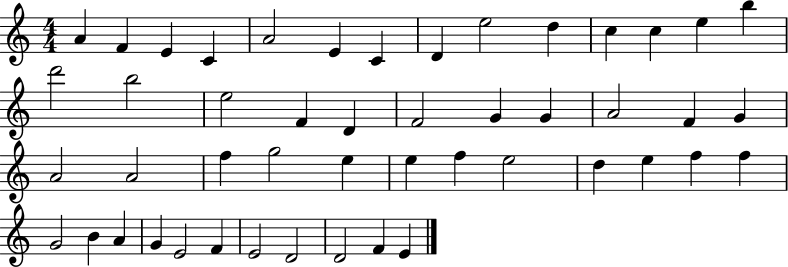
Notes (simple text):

A4/q F4/q E4/q C4/q A4/h E4/q C4/q D4/q E5/h D5/q C5/q C5/q E5/q B5/q D6/h B5/h E5/h F4/q D4/q F4/h G4/q G4/q A4/h F4/q G4/q A4/h A4/h F5/q G5/h E5/q E5/q F5/q E5/h D5/q E5/q F5/q F5/q G4/h B4/q A4/q G4/q E4/h F4/q E4/h D4/h D4/h F4/q E4/q